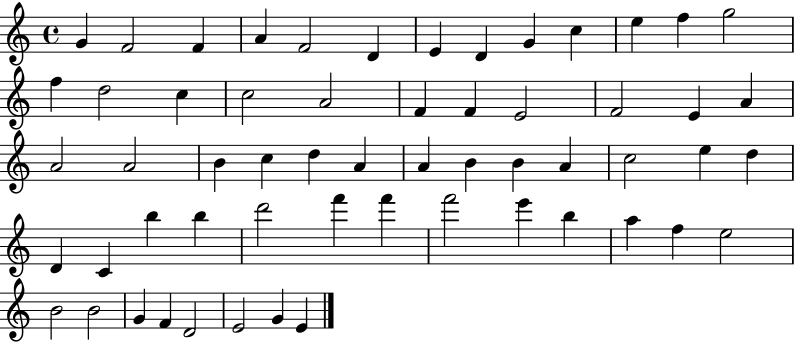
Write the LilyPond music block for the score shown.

{
  \clef treble
  \time 4/4
  \defaultTimeSignature
  \key c \major
  g'4 f'2 f'4 | a'4 f'2 d'4 | e'4 d'4 g'4 c''4 | e''4 f''4 g''2 | \break f''4 d''2 c''4 | c''2 a'2 | f'4 f'4 e'2 | f'2 e'4 a'4 | \break a'2 a'2 | b'4 c''4 d''4 a'4 | a'4 b'4 b'4 a'4 | c''2 e''4 d''4 | \break d'4 c'4 b''4 b''4 | d'''2 f'''4 f'''4 | f'''2 e'''4 b''4 | a''4 f''4 e''2 | \break b'2 b'2 | g'4 f'4 d'2 | e'2 g'4 e'4 | \bar "|."
}